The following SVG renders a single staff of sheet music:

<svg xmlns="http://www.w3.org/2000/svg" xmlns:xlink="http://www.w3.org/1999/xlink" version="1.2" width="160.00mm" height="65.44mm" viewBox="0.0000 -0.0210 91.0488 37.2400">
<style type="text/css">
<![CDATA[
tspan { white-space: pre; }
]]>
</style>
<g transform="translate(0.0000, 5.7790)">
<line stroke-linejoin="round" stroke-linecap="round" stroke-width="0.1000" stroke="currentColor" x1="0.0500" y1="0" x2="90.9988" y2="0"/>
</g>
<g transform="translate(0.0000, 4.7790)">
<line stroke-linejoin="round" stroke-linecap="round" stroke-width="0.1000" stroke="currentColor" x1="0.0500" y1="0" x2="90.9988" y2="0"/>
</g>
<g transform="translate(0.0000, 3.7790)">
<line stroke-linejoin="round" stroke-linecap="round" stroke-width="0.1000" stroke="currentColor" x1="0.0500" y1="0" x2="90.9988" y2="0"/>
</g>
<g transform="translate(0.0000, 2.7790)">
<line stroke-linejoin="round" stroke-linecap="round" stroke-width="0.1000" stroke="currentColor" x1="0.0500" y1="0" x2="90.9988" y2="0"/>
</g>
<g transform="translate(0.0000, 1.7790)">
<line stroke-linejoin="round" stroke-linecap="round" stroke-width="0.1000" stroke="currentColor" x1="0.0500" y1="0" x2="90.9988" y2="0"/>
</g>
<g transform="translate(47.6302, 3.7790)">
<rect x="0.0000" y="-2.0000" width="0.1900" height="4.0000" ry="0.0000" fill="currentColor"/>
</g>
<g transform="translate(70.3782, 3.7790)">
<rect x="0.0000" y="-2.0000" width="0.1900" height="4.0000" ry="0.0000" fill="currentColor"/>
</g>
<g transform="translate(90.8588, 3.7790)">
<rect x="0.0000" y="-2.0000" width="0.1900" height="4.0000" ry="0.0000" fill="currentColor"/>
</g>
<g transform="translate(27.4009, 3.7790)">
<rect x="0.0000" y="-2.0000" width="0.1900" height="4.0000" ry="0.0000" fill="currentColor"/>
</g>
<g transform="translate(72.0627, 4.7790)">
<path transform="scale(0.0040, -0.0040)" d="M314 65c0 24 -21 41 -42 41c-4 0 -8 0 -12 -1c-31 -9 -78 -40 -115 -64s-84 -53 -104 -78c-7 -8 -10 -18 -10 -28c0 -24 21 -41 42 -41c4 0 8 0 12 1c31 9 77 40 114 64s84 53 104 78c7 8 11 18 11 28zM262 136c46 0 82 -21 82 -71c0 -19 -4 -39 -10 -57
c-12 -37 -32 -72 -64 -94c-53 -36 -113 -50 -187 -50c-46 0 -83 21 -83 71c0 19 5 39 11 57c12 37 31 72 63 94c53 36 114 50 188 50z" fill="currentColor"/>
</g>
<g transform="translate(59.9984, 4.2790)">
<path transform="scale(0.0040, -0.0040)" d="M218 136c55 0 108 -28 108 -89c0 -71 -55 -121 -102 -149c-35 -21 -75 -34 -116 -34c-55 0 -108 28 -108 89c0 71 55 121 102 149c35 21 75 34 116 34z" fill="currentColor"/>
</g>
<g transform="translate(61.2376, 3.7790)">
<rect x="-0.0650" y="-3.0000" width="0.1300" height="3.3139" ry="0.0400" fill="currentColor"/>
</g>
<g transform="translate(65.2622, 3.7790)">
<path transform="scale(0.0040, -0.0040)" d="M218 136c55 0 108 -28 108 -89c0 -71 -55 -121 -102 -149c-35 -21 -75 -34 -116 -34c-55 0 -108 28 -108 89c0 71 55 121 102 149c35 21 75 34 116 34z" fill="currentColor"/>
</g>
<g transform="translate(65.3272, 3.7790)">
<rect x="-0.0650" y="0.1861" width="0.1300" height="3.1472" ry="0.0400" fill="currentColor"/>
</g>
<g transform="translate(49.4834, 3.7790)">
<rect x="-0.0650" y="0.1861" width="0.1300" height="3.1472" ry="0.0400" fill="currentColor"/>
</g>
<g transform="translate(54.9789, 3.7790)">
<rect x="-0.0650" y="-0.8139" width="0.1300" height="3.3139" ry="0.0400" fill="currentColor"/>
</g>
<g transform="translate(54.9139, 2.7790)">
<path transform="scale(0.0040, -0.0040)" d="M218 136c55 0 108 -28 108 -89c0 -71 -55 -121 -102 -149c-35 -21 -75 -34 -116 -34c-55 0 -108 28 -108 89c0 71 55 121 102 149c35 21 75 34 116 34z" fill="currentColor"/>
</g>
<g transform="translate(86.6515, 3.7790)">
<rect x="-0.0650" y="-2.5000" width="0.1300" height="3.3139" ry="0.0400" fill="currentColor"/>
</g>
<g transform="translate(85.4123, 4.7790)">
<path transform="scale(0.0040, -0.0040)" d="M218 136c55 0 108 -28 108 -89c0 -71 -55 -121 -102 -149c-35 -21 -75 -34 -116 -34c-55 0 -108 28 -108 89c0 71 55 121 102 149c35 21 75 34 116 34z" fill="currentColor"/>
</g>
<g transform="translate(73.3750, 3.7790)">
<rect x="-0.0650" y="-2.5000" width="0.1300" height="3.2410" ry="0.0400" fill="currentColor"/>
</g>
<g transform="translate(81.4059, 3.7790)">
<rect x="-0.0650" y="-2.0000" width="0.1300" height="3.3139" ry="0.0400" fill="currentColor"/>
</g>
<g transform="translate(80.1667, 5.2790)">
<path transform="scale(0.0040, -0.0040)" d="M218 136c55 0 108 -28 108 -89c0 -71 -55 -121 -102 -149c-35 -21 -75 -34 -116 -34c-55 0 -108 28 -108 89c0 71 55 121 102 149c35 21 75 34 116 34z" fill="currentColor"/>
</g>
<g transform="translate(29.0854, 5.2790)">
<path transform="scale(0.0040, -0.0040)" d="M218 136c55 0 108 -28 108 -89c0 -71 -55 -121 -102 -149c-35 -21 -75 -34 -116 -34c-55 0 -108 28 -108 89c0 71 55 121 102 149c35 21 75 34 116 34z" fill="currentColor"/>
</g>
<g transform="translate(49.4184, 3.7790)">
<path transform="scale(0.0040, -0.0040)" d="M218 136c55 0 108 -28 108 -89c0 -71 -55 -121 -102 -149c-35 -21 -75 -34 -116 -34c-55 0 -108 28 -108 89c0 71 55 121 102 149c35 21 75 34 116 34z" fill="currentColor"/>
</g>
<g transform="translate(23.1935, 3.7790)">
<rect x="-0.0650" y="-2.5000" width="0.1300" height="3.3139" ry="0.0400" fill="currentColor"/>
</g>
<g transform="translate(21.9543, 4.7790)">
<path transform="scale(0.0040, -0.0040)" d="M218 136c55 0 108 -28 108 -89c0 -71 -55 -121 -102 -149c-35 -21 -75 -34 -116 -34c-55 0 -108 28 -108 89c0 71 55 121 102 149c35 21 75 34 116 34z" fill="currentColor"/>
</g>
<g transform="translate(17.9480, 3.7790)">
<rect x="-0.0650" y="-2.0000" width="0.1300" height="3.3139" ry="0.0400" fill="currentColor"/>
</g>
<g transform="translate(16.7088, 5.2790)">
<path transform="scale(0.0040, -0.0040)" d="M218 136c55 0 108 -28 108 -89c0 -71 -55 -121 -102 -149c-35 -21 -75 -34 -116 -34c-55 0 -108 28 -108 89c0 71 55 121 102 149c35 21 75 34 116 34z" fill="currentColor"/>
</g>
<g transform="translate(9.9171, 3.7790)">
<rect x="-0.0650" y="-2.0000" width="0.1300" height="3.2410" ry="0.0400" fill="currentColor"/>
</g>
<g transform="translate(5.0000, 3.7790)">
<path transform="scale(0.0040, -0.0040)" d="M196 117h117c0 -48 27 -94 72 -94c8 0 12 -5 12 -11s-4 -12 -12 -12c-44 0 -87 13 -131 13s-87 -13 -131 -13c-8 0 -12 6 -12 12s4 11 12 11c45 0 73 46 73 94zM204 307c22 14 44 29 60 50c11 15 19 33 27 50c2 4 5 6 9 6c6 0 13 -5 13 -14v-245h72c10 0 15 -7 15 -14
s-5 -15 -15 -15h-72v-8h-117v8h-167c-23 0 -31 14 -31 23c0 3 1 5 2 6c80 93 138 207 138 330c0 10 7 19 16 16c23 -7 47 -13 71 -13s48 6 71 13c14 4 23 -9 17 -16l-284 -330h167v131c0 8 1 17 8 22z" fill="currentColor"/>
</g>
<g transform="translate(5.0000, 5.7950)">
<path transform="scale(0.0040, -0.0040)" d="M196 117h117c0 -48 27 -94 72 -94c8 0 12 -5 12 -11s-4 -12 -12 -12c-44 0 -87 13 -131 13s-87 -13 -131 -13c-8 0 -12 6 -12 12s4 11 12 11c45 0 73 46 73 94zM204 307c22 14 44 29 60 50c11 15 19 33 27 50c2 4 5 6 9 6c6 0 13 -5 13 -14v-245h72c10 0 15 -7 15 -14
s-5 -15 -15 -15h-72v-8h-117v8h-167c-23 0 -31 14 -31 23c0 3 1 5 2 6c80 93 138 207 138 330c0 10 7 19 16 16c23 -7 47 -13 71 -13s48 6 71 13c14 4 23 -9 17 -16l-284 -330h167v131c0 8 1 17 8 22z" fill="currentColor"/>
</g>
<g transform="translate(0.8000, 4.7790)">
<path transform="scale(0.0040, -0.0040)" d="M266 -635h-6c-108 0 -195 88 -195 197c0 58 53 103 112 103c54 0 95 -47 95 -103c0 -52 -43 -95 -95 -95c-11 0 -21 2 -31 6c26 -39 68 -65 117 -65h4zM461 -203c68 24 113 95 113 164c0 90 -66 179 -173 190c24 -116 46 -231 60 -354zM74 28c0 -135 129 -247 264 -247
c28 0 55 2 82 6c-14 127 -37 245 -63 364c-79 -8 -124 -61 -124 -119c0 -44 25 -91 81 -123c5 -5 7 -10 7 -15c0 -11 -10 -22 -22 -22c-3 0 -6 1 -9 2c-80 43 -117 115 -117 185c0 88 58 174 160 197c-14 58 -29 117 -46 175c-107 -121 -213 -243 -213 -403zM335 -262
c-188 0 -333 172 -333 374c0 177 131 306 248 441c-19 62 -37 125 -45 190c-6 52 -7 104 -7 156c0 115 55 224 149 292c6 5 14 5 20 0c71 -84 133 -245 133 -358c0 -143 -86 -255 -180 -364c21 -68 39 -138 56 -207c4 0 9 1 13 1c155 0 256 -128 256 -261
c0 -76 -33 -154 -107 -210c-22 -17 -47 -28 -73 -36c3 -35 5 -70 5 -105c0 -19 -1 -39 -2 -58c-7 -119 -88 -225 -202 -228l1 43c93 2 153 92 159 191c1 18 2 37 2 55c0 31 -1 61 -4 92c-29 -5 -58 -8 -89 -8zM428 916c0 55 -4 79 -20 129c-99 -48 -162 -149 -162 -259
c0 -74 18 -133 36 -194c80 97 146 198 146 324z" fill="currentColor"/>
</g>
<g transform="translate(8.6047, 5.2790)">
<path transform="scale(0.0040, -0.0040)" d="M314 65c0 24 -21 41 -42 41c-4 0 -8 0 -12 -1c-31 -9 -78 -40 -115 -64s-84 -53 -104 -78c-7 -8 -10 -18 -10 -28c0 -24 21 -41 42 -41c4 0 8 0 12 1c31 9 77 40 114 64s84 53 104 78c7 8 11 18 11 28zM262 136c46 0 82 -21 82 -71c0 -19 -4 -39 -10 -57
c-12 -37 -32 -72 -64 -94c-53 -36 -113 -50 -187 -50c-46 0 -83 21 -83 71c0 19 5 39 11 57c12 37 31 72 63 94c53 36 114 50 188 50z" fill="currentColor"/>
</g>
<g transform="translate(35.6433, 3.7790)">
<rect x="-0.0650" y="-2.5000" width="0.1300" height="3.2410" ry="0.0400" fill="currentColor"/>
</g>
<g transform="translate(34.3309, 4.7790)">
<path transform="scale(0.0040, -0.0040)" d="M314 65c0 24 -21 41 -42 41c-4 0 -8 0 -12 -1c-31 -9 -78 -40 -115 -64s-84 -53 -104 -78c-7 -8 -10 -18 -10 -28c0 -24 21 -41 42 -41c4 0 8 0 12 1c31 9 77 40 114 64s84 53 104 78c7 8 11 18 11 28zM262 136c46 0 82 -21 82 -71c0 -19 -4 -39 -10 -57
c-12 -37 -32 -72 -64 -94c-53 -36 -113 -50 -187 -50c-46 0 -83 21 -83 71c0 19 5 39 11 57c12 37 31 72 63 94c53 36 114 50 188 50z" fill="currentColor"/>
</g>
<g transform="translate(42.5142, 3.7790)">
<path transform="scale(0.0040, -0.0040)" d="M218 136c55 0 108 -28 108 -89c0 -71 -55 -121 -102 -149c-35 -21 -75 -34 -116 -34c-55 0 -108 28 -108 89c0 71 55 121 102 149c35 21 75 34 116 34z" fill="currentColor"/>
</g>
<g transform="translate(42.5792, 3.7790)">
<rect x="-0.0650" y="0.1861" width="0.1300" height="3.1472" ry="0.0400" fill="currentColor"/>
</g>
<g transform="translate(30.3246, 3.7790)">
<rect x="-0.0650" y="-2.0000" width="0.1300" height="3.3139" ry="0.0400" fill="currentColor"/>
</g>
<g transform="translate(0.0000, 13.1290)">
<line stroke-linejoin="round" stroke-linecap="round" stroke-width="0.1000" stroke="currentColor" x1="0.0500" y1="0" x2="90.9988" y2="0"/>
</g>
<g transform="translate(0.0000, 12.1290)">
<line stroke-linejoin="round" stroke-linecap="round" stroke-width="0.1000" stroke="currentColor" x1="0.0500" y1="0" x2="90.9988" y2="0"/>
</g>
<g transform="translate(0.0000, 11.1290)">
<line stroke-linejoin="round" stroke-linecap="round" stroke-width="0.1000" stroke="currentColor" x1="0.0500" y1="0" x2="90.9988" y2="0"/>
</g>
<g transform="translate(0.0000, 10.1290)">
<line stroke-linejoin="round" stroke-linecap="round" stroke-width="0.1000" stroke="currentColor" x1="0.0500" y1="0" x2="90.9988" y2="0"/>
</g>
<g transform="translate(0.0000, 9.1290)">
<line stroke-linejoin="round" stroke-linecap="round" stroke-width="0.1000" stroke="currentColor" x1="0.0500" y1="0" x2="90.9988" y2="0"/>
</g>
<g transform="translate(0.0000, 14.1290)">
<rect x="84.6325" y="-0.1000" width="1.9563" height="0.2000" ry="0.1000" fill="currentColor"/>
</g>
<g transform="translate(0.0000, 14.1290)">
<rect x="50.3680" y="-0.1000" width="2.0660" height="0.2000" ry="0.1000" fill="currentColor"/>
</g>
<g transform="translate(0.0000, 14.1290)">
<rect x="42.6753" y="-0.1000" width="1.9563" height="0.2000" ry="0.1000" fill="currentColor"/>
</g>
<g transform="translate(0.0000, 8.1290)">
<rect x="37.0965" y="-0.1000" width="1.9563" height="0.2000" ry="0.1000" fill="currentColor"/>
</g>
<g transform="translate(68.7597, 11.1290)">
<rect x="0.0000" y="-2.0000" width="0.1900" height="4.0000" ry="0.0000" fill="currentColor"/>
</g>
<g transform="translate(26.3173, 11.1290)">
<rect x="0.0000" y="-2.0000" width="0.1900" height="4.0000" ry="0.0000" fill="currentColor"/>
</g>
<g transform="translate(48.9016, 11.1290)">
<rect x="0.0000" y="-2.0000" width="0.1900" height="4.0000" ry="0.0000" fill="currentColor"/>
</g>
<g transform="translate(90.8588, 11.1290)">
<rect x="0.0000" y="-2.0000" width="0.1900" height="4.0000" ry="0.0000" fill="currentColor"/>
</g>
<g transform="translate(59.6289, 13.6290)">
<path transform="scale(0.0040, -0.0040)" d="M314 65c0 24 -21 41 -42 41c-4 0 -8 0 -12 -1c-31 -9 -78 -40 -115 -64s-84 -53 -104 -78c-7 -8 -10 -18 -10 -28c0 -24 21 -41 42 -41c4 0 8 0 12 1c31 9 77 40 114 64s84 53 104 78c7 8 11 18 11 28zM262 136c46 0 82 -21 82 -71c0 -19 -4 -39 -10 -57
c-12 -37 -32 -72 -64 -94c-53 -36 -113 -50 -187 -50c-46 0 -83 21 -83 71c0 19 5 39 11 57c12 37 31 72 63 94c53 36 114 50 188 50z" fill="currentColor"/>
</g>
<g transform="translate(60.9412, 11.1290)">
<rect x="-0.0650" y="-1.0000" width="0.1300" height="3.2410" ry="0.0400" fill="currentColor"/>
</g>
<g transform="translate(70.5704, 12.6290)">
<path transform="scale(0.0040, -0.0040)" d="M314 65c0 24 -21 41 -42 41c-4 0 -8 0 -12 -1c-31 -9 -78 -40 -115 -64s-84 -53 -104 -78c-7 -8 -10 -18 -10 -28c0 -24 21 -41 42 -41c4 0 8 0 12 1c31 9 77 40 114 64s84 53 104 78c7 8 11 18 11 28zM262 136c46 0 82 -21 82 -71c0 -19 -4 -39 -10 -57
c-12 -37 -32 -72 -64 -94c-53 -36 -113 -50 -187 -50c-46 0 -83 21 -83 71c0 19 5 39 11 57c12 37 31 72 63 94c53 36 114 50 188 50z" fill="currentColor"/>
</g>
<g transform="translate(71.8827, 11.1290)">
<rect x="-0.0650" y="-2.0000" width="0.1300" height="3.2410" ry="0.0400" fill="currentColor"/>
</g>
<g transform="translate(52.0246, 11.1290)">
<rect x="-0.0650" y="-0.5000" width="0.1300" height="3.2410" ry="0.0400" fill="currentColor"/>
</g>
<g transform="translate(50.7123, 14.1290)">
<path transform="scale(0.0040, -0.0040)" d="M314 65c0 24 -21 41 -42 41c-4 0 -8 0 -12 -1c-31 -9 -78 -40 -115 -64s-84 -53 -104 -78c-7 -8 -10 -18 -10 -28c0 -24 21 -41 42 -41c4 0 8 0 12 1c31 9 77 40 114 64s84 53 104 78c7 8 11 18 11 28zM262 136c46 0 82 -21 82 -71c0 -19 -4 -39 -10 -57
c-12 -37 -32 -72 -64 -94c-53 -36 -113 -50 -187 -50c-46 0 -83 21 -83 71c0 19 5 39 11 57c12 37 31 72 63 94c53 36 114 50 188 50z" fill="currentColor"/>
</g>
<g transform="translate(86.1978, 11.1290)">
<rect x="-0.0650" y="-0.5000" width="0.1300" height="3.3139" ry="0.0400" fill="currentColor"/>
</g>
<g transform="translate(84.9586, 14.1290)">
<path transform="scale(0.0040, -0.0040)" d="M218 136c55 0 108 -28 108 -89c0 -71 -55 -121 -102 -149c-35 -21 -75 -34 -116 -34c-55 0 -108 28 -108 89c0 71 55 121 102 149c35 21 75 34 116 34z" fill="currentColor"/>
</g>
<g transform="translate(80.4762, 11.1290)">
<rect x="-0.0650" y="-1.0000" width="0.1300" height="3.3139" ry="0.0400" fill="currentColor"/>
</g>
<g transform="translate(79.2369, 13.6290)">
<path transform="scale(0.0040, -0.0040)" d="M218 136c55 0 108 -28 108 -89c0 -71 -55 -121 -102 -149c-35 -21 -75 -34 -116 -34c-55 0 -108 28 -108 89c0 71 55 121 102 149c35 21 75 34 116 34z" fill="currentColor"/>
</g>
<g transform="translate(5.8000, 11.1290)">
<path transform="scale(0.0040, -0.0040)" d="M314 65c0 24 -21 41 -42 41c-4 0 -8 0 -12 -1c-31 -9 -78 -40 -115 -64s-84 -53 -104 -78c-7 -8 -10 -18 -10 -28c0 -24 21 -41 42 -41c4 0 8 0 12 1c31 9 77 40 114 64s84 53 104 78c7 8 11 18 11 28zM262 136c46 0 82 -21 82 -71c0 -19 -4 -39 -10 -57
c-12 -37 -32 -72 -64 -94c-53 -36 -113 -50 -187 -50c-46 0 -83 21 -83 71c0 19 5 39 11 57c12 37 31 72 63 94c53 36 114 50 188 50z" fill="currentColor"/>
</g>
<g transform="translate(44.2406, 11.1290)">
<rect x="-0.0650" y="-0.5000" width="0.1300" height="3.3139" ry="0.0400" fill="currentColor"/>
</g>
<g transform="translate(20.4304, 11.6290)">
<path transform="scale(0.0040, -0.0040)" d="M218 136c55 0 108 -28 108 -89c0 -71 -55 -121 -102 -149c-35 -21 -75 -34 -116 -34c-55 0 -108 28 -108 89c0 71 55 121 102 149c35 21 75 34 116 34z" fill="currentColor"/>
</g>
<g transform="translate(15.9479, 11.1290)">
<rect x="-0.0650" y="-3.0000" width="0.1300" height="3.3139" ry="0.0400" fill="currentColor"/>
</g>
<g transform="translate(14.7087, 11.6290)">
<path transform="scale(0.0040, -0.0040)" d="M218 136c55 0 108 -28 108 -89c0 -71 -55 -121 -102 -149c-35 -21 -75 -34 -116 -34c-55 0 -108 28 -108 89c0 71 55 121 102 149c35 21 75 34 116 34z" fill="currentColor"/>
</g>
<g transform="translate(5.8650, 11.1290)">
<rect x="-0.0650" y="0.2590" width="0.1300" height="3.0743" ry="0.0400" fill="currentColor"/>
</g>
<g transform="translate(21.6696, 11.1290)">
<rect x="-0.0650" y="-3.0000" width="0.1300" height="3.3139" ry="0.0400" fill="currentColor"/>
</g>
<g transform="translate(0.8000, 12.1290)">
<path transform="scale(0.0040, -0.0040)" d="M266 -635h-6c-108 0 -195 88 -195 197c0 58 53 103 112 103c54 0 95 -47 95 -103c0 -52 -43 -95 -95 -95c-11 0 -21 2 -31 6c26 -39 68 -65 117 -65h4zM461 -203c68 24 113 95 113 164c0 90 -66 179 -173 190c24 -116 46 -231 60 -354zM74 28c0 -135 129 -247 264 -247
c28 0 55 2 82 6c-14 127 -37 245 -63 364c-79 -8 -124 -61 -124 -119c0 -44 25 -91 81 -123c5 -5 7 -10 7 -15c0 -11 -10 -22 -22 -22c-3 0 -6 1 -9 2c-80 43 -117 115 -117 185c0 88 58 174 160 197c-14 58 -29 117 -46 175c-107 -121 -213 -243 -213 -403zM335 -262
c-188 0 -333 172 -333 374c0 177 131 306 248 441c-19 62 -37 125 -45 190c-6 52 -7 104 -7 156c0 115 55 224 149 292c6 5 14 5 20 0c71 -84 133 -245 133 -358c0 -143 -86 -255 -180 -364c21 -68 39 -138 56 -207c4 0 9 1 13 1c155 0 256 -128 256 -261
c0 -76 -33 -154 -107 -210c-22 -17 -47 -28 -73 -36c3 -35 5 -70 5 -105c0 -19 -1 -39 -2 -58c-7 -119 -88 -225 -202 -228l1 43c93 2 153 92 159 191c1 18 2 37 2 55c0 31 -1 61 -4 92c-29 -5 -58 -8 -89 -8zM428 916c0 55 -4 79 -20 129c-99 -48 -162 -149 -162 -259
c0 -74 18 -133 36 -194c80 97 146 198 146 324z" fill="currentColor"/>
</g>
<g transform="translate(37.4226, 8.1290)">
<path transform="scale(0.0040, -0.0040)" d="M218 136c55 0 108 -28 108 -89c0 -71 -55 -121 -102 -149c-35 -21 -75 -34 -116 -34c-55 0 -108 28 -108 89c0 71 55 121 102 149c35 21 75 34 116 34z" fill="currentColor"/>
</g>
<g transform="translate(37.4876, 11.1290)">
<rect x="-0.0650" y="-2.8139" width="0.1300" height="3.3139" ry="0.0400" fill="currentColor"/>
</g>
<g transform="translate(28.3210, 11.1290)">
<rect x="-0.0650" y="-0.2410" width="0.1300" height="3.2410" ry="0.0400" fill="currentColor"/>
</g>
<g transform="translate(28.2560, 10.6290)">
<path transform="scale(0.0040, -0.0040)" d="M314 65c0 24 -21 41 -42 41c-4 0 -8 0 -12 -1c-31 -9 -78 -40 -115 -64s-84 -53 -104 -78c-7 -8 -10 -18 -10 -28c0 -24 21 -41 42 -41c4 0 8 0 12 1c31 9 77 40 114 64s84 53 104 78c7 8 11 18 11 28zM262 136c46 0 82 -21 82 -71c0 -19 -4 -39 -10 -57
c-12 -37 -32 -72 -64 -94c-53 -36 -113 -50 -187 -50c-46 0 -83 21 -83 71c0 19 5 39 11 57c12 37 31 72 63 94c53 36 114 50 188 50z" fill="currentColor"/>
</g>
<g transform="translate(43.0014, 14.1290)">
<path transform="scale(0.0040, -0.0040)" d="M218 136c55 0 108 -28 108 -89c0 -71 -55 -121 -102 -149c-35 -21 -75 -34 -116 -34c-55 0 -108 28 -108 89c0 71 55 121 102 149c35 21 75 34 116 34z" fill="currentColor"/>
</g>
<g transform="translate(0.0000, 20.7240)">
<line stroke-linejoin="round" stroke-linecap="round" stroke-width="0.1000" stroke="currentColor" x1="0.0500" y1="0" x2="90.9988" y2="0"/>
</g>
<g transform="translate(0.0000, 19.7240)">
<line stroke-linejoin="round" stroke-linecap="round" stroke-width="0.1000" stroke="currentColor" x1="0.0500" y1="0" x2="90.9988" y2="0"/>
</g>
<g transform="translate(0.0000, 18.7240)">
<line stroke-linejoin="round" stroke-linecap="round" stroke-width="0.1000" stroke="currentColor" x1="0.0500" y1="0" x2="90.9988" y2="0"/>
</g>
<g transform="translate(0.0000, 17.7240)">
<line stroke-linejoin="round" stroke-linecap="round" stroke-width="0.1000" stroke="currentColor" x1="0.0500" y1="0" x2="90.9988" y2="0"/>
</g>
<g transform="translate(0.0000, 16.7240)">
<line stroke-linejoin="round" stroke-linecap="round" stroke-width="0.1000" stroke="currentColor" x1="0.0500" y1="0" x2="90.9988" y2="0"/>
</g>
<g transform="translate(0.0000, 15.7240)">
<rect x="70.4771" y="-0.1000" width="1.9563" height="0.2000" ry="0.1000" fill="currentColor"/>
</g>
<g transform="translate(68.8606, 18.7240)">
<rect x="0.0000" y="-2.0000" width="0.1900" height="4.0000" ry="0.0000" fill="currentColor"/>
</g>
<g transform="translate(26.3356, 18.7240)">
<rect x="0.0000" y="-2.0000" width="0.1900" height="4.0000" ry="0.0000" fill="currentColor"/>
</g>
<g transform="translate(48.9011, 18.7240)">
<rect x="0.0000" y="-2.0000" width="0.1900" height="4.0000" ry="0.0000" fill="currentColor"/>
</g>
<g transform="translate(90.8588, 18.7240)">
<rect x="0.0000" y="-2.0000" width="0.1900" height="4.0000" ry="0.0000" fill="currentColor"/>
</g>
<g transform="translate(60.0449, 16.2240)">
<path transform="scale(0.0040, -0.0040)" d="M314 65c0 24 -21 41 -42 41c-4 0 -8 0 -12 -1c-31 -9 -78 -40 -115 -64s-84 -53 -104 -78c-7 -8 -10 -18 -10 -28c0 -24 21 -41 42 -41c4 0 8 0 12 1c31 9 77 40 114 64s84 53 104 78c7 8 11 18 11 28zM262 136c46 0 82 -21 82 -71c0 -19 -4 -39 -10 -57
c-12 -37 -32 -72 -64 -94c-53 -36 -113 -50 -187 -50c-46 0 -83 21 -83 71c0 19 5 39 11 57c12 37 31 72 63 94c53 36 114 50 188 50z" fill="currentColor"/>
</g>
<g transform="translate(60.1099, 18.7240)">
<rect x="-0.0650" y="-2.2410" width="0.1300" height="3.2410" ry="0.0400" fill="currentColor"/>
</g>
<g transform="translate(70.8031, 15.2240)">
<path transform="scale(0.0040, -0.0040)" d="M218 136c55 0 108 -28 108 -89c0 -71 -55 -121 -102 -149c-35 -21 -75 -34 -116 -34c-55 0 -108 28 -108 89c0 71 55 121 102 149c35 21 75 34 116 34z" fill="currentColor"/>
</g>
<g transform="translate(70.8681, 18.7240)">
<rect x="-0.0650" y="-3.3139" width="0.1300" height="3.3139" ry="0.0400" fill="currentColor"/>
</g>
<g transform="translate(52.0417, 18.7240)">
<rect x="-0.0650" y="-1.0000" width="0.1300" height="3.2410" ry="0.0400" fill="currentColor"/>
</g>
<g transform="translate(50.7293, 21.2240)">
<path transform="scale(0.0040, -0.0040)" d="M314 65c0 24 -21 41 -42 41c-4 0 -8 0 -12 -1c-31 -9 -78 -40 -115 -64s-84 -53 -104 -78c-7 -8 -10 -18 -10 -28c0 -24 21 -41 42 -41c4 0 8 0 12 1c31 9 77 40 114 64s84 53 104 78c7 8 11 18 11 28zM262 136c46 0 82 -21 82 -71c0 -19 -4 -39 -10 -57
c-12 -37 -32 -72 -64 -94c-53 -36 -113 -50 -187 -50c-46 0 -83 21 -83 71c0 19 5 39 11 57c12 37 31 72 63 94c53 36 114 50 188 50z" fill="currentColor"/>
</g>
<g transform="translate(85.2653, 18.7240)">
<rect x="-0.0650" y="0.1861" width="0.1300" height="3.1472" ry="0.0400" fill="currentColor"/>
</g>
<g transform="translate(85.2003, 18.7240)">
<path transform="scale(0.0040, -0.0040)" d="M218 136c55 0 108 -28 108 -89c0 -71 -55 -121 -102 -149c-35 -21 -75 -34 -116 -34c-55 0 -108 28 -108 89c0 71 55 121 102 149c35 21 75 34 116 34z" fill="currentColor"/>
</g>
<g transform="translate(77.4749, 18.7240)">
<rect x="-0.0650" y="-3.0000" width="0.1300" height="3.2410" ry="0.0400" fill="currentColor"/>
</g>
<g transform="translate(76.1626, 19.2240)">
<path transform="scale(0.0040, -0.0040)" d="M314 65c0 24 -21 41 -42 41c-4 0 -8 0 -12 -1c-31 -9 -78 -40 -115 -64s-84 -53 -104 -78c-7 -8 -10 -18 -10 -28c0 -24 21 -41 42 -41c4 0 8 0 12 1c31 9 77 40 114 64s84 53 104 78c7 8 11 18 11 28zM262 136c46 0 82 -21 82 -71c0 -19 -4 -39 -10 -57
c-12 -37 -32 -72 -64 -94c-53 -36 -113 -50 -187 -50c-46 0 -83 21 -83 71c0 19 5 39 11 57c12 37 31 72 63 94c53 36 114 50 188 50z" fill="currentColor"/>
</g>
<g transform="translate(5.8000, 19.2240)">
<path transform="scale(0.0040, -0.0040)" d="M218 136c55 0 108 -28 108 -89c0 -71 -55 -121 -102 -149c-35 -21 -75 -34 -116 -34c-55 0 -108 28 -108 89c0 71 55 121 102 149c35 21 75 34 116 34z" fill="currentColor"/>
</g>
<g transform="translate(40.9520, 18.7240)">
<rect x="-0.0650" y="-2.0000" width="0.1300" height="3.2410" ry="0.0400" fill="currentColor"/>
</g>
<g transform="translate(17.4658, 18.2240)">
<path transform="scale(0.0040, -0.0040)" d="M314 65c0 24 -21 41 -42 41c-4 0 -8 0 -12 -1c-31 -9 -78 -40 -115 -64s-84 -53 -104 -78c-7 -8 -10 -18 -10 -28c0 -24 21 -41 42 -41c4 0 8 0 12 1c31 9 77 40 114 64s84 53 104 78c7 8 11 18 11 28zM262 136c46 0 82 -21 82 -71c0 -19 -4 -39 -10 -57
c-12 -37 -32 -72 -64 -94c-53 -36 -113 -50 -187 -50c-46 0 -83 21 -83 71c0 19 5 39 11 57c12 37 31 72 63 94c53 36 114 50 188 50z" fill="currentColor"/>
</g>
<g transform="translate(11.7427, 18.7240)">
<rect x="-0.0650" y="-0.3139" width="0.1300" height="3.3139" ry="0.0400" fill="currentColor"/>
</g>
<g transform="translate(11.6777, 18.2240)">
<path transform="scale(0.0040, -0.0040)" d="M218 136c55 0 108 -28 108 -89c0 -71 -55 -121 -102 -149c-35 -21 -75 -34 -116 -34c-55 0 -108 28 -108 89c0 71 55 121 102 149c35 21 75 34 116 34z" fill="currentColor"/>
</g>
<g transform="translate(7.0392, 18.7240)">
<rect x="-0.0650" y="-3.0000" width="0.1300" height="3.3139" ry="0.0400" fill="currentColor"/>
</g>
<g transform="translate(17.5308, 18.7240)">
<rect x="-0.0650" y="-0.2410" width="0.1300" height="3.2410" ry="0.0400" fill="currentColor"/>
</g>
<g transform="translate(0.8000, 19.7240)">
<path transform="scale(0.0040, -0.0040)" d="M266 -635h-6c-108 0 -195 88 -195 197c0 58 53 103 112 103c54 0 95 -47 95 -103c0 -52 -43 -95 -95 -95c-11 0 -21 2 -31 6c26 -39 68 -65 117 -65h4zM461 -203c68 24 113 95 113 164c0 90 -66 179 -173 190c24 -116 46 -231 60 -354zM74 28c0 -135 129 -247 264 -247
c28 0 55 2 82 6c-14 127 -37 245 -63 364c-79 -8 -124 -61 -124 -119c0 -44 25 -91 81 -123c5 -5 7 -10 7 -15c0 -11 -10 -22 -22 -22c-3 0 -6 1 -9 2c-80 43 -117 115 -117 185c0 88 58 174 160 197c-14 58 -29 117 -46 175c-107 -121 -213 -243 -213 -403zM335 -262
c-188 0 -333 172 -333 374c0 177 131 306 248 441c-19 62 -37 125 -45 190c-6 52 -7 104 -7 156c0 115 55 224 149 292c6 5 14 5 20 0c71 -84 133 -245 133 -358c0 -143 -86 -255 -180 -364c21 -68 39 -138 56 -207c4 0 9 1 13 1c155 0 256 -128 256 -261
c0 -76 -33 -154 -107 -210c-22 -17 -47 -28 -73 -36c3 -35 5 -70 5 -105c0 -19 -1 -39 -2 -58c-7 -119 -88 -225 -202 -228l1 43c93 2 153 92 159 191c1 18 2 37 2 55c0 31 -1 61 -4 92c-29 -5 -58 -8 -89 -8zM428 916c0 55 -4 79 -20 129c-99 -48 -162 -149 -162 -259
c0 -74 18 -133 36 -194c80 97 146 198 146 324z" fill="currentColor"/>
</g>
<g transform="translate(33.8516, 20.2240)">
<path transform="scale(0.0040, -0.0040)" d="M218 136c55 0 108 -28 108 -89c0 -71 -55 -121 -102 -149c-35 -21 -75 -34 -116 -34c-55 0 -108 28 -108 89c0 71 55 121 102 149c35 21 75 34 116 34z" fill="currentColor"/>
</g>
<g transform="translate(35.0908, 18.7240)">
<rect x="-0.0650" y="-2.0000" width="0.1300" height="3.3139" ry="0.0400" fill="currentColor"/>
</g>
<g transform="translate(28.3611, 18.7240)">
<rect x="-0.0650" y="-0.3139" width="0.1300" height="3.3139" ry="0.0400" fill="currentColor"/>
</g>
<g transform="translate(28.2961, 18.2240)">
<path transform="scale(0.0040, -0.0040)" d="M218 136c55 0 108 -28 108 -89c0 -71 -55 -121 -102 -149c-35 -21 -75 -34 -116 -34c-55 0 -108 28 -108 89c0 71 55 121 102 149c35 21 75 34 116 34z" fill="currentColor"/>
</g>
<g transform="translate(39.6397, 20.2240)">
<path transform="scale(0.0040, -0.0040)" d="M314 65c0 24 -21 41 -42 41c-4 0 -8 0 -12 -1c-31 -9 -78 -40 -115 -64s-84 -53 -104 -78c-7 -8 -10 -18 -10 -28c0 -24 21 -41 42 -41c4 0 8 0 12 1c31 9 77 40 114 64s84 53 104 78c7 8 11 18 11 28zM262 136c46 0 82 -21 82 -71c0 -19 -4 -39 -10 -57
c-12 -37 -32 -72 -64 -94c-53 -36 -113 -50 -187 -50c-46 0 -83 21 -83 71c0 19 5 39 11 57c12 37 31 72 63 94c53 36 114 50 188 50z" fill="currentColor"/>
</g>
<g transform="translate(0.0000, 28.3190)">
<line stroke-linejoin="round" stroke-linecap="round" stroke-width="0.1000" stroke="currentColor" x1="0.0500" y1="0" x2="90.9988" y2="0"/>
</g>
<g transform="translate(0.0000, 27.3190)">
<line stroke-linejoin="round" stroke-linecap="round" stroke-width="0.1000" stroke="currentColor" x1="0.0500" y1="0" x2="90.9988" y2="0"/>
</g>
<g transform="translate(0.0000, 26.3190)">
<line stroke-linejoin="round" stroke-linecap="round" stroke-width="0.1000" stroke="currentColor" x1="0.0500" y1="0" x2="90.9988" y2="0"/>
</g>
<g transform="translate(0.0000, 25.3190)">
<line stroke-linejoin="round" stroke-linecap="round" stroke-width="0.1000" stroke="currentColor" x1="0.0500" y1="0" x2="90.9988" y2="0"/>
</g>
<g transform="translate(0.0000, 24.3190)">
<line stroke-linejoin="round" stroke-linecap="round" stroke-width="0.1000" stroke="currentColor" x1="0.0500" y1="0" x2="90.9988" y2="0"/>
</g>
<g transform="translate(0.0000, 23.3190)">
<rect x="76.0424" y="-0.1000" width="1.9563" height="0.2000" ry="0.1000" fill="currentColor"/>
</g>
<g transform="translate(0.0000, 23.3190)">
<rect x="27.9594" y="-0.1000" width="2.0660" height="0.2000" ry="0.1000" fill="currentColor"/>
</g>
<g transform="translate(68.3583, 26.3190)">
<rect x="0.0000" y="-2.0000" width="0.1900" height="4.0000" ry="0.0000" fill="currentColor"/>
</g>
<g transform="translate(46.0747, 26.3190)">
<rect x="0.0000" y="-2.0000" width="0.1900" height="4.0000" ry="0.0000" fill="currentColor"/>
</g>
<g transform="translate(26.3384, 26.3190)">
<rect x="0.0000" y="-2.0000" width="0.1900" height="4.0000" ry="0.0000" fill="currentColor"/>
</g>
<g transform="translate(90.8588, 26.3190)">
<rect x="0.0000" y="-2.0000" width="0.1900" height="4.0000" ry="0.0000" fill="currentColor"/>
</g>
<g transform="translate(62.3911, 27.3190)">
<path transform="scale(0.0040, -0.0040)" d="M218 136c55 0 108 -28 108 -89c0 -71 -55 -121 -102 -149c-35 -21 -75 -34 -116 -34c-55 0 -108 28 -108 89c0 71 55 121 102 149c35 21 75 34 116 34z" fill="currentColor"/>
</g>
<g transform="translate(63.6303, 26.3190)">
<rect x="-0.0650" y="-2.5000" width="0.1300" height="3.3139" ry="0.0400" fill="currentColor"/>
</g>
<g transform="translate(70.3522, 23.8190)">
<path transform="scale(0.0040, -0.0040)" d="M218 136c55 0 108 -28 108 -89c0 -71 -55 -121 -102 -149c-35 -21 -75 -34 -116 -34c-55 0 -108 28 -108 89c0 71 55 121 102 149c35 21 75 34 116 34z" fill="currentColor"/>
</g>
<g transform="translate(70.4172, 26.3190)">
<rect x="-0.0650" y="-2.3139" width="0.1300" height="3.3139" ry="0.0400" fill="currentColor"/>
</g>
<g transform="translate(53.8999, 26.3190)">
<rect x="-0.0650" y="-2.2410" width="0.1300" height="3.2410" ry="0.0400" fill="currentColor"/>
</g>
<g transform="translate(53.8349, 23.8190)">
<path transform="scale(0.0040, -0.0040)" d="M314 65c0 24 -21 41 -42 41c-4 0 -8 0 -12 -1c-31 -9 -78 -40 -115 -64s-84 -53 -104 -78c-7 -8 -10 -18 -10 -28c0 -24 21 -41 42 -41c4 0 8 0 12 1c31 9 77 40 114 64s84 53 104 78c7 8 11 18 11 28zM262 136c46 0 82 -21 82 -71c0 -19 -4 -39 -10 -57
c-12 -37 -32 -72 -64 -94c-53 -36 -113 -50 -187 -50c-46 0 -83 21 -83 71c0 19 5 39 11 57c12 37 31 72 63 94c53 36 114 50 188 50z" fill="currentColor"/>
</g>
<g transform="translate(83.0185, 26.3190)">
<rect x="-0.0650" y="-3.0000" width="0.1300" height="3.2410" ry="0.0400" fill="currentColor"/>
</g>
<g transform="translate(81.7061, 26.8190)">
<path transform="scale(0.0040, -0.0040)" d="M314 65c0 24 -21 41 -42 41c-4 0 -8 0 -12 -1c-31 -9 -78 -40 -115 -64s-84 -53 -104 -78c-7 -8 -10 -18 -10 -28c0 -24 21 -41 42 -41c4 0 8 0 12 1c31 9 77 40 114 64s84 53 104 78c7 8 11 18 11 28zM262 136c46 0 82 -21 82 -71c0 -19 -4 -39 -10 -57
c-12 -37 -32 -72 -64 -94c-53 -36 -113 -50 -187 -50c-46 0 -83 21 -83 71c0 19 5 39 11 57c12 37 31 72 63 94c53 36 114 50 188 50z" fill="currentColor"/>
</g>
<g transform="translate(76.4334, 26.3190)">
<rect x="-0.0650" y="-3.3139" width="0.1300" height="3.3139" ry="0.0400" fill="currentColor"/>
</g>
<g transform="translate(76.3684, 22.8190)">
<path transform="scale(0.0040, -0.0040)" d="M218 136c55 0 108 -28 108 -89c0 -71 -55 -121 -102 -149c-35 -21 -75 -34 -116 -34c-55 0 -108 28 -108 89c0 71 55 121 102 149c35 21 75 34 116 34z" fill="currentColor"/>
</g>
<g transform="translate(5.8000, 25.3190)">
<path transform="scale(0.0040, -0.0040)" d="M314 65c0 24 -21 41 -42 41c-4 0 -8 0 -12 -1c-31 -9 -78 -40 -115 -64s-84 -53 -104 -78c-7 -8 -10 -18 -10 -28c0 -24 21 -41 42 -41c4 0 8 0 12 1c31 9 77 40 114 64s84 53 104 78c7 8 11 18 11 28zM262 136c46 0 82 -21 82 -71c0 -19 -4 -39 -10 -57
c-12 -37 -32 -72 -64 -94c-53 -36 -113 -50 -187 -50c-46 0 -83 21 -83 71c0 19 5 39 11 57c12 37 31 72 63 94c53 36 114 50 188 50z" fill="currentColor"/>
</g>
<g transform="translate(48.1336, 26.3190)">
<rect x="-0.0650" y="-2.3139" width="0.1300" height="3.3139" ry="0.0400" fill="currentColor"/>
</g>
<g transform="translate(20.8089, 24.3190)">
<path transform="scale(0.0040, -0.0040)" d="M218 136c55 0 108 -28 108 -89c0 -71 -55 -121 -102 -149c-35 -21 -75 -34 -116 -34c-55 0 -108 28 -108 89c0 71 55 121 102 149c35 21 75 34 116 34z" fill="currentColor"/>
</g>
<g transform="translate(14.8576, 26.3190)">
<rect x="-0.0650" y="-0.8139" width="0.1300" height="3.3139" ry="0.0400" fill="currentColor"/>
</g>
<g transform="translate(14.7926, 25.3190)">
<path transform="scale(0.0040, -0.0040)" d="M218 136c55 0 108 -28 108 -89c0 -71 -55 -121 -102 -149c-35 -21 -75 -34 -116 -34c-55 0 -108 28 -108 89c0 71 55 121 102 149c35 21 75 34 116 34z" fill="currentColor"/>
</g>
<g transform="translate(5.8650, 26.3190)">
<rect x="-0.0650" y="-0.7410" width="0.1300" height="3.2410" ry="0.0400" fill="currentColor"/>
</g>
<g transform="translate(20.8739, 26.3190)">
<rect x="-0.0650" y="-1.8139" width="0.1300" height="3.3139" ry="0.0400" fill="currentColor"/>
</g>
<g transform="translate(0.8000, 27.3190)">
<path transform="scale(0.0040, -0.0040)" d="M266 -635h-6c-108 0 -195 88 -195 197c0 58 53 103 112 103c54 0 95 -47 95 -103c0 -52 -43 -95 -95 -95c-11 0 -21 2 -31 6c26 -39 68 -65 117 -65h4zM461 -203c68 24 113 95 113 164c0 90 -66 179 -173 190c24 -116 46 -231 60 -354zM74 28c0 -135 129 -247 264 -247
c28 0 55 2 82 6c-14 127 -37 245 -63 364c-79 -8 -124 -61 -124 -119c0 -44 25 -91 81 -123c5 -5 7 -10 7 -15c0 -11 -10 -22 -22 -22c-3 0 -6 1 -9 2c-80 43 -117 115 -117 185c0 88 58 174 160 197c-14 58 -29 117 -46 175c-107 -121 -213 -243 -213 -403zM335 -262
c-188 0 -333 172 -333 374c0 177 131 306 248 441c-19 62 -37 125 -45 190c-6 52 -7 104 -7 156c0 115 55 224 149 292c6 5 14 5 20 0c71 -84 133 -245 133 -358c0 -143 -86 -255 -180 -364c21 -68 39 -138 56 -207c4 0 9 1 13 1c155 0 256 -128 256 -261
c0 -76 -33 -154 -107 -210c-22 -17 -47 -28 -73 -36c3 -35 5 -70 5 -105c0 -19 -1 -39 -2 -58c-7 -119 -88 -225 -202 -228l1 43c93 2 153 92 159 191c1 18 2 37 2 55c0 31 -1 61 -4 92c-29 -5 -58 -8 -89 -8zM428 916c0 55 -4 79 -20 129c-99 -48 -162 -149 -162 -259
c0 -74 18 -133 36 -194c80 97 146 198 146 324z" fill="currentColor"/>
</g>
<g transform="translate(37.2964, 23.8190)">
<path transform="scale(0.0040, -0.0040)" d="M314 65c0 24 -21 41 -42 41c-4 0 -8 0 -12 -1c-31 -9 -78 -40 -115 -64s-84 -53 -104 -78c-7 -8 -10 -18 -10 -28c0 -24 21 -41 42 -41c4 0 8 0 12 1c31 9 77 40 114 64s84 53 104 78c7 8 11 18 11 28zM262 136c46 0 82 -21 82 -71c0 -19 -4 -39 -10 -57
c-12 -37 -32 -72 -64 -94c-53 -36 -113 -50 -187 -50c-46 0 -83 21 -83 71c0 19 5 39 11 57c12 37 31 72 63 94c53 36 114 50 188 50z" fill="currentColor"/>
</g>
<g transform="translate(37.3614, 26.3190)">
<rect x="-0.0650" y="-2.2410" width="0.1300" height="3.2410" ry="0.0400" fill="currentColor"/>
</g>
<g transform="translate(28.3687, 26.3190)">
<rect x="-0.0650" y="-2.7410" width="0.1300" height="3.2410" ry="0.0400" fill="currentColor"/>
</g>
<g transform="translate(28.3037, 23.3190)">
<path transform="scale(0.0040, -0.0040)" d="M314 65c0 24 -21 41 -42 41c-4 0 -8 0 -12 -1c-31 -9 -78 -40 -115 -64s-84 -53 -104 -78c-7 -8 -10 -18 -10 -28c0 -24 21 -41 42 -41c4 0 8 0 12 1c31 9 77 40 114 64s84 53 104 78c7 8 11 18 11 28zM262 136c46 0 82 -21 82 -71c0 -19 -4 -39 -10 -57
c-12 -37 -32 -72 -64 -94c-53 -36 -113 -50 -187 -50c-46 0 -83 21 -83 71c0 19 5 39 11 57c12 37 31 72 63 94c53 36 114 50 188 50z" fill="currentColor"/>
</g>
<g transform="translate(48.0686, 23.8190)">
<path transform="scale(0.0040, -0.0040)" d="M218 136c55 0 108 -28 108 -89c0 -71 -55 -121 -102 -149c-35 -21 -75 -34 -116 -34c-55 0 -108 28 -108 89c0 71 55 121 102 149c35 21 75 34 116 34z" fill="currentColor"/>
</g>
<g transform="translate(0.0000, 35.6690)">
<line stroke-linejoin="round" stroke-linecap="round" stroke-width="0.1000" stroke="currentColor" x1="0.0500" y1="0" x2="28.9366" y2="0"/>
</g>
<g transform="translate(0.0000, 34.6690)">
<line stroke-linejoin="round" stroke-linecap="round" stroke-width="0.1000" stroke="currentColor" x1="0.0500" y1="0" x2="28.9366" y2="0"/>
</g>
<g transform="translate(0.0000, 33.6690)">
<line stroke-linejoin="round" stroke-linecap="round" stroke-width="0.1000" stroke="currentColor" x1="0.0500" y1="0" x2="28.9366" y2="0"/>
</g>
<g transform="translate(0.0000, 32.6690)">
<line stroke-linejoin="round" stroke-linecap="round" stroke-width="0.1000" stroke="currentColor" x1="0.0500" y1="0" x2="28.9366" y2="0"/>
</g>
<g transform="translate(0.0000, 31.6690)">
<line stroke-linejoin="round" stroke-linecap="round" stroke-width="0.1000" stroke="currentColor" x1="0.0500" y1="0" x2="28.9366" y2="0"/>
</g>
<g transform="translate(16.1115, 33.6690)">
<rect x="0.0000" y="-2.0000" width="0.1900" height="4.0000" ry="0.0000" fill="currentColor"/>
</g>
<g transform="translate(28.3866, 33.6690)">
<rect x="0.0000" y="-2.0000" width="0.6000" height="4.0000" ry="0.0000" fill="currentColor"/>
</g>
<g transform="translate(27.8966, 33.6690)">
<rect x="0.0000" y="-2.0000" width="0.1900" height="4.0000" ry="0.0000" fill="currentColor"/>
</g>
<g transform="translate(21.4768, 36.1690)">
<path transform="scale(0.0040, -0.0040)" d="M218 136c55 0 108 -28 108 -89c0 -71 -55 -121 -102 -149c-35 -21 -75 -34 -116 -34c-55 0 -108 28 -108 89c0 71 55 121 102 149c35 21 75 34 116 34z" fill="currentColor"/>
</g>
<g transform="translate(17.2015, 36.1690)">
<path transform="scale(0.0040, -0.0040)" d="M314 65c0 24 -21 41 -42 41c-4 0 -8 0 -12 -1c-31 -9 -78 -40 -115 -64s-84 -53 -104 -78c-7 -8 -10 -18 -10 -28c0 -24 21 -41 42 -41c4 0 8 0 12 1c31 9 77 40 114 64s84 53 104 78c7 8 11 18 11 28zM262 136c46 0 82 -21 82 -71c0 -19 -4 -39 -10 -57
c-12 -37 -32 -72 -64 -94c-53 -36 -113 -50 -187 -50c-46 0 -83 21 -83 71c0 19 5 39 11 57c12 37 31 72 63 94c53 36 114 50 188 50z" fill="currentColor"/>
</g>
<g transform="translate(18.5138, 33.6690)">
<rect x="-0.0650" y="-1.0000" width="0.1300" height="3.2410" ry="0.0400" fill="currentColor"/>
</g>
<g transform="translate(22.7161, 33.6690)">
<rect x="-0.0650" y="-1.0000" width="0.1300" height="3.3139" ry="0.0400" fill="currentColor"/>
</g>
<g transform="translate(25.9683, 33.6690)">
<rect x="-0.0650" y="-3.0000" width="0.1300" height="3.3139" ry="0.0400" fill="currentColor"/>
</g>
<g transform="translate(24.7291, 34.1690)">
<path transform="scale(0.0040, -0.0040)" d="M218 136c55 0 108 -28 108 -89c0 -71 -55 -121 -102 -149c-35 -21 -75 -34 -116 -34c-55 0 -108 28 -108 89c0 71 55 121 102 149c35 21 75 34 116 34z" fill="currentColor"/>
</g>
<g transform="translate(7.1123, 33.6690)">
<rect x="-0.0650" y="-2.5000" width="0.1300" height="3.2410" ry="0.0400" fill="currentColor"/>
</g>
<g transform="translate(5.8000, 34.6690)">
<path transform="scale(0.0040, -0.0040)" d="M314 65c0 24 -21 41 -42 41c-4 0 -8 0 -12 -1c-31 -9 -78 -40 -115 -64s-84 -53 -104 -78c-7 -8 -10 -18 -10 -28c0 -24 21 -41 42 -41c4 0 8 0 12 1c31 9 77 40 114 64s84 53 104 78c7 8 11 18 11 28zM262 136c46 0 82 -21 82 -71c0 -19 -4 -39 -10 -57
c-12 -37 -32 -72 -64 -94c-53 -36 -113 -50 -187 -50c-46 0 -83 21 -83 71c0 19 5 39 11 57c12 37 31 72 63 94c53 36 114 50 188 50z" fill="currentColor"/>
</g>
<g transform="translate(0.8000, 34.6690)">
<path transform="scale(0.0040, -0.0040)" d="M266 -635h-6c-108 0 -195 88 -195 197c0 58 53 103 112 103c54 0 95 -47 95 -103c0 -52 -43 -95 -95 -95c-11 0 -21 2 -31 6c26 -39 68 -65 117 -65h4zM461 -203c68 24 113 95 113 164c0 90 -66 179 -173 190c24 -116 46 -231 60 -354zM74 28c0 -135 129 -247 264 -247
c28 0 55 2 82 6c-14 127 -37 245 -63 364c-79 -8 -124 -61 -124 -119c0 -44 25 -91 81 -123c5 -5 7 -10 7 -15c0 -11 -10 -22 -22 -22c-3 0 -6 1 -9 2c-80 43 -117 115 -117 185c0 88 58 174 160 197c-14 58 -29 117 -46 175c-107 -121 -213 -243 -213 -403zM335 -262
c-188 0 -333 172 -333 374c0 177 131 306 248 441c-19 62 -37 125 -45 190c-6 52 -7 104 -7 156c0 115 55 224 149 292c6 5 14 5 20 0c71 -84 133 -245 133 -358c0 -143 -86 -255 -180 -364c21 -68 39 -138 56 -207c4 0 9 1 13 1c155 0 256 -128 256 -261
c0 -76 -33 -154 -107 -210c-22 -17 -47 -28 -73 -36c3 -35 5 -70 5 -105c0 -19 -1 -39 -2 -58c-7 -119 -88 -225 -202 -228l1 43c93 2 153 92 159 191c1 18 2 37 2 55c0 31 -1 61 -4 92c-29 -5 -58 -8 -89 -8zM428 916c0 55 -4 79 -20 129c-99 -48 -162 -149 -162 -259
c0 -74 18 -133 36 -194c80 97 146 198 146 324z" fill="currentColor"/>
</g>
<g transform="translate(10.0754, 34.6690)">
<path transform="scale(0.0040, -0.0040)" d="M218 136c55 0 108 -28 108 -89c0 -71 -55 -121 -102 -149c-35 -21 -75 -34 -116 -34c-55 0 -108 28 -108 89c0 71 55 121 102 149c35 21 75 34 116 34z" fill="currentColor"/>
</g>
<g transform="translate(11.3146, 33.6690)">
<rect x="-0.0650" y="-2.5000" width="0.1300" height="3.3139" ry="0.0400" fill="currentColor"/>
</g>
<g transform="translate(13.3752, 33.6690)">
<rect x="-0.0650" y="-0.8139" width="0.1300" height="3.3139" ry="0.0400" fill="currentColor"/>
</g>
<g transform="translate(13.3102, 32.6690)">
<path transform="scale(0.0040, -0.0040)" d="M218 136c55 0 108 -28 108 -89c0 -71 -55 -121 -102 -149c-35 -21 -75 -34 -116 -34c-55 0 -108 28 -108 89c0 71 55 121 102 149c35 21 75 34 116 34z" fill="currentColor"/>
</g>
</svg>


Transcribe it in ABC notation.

X:1
T:
M:4/4
L:1/8
K:C
F4 F2 G2 | F2 G4 B2 | B2 d2 A2 B2 | G4 F2 G2 |
B4 A2 A2 | c4 a2 C2 | C4 D4 | F4 D2 C2 |
A2 c2 c4 | c2 F2 F4 | D4 g4 | b2 A4 B2 |
d4 d2 f2 | a4 g4 | g2 g4 G2 | g2 b2 A4 |
G4 G2 d2 | D4 D2 A2 |]